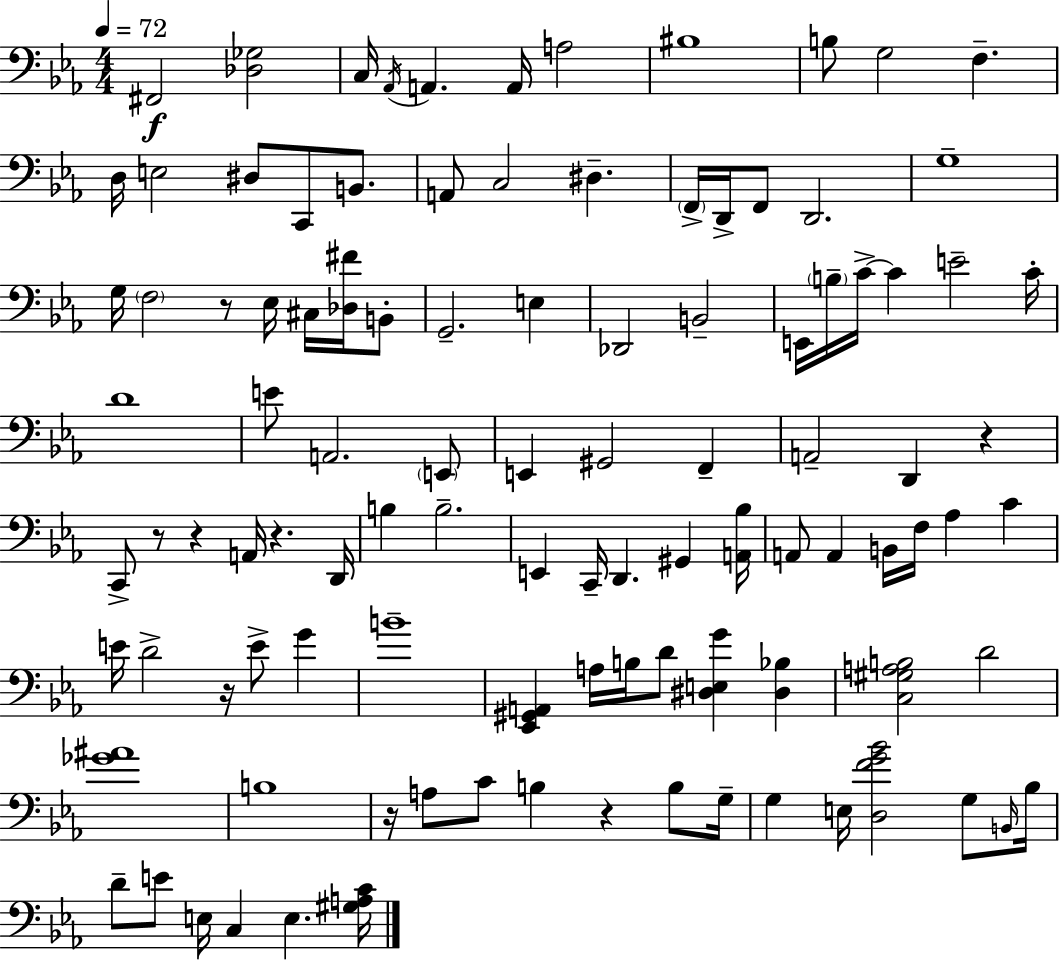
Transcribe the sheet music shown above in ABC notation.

X:1
T:
M:4/4
L:1/8
Q:1/4=72
K:Eb clef=bass
!f!^F,,4 [_D,_G,]4 | C,/2 {/A,,/2} =A,,3 =A,,/2 =A,4 | ^B,8 | =B, G,4 !tenuto!F,3 |
D,/2 =E,4 ^D, C,, =B,,3/2 | =A,, C,4 !tenuto!^D,3 | !accent!F,,/2 !accent!D,,/2 F,, D,,6 | !tenuto!G,8 |
G,/2 F,4 z E,/2 ^C,/2 [_D,^F]/2 .=B,, | !tenuto!G,,6 =E,2 | _D,,4 !tenuto!=B,,4 | =E,,/2 !tenuto!=B,/2 !accent!C/2- C2 !tenuto!=E4 .C/2 |
D8 | =E =A,,6 =E,, | =E,,2 ^G,,4 !tenuto!F,,2 | !tenuto!=A,,4 D,,2 z2 |
!accent!C,, z z2 =A,,/2 z3 D,,/2 | =B,2 !tenuto!=B,6 | =E,,2 !tenuto!C,,/2 D,,3 ^G,,2 [=A,,B,]/2 | =A,, =A,,2 =B,,/2 F,/2 _A,2 C2 |
=E/2 !accent!D4 z/2 !accent!=E G2 | !tenuto!=B8 | [E,,^G,,=A,,]2 =A,/2 =B,/2 D [^D,=E,=G]2 [^D,_B,]2 | [C,^G,=A,=B,]4 D4 |
[_G^A]8 | =B,8 | z/2 =A, C =B,2 z2 =B, !tenuto!G,/2 | G,2 =E,/2 [D,FGB]4 G, {=B,,/2} _B,/2 |
!tenuto!D =E =E,/2 C,2 =E,3 [^G,=A,C]/2 |]